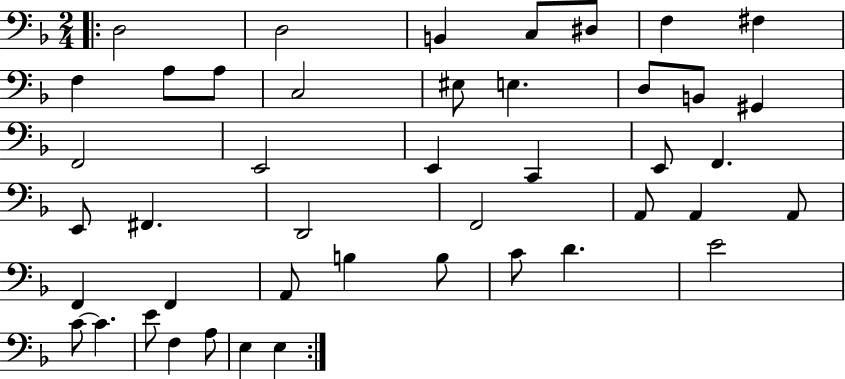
D3/h D3/h B2/q C3/e D#3/e F3/q F#3/q F3/q A3/e A3/e C3/h E#3/e E3/q. D3/e B2/e G#2/q F2/h E2/h E2/q C2/q E2/e F2/q. E2/e F#2/q. D2/h F2/h A2/e A2/q A2/e F2/q F2/q A2/e B3/q B3/e C4/e D4/q. E4/h C4/e C4/q. E4/e F3/q A3/e E3/q E3/q